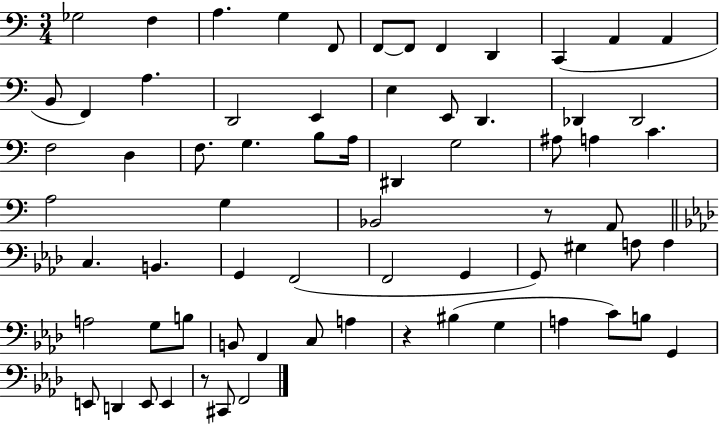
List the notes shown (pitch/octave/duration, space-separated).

Gb3/h F3/q A3/q. G3/q F2/e F2/e F2/e F2/q D2/q C2/q A2/q A2/q B2/e F2/q A3/q. D2/h E2/q E3/q E2/e D2/q. Db2/q Db2/h F3/h D3/q F3/e. G3/q. B3/e A3/s D#2/q G3/h A#3/e A3/q C4/q. A3/h G3/q Bb2/h R/e A2/e C3/q. B2/q. G2/q F2/h F2/h G2/q G2/e G#3/q A3/e A3/q A3/h G3/e B3/e B2/e F2/q C3/e A3/q R/q B#3/q G3/q A3/q C4/e B3/e G2/q E2/e D2/q E2/e E2/q R/e C#2/e F2/h